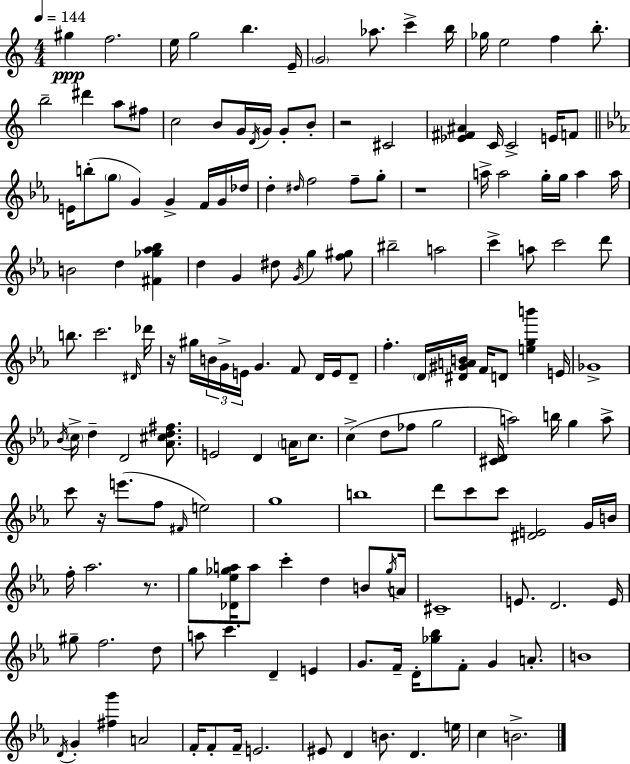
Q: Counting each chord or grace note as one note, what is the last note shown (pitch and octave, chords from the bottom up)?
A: B4